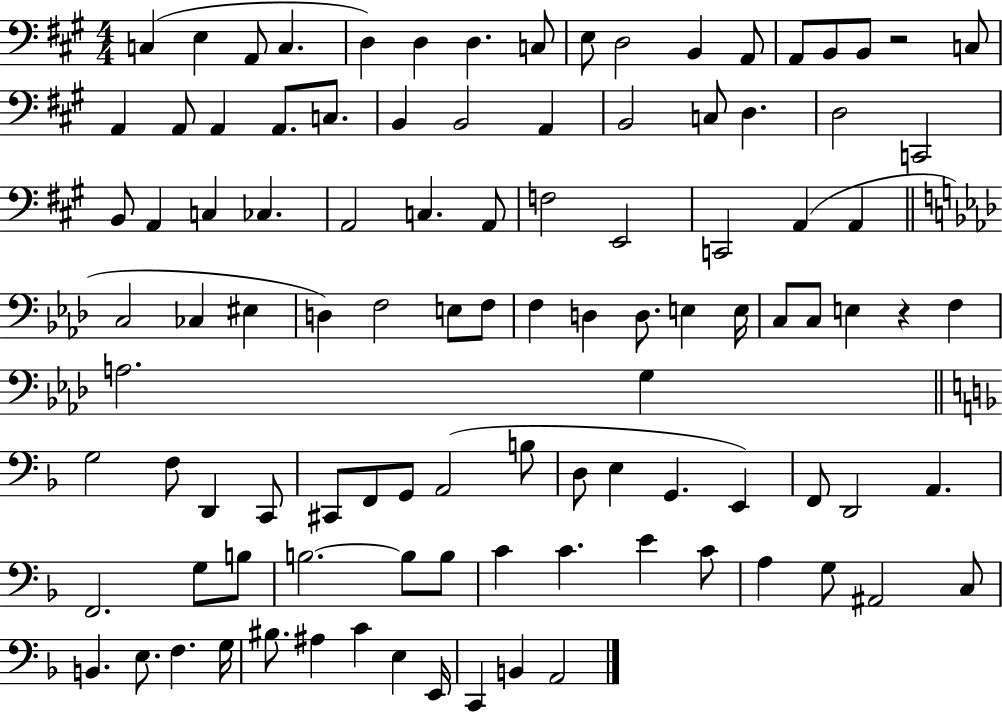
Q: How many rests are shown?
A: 2